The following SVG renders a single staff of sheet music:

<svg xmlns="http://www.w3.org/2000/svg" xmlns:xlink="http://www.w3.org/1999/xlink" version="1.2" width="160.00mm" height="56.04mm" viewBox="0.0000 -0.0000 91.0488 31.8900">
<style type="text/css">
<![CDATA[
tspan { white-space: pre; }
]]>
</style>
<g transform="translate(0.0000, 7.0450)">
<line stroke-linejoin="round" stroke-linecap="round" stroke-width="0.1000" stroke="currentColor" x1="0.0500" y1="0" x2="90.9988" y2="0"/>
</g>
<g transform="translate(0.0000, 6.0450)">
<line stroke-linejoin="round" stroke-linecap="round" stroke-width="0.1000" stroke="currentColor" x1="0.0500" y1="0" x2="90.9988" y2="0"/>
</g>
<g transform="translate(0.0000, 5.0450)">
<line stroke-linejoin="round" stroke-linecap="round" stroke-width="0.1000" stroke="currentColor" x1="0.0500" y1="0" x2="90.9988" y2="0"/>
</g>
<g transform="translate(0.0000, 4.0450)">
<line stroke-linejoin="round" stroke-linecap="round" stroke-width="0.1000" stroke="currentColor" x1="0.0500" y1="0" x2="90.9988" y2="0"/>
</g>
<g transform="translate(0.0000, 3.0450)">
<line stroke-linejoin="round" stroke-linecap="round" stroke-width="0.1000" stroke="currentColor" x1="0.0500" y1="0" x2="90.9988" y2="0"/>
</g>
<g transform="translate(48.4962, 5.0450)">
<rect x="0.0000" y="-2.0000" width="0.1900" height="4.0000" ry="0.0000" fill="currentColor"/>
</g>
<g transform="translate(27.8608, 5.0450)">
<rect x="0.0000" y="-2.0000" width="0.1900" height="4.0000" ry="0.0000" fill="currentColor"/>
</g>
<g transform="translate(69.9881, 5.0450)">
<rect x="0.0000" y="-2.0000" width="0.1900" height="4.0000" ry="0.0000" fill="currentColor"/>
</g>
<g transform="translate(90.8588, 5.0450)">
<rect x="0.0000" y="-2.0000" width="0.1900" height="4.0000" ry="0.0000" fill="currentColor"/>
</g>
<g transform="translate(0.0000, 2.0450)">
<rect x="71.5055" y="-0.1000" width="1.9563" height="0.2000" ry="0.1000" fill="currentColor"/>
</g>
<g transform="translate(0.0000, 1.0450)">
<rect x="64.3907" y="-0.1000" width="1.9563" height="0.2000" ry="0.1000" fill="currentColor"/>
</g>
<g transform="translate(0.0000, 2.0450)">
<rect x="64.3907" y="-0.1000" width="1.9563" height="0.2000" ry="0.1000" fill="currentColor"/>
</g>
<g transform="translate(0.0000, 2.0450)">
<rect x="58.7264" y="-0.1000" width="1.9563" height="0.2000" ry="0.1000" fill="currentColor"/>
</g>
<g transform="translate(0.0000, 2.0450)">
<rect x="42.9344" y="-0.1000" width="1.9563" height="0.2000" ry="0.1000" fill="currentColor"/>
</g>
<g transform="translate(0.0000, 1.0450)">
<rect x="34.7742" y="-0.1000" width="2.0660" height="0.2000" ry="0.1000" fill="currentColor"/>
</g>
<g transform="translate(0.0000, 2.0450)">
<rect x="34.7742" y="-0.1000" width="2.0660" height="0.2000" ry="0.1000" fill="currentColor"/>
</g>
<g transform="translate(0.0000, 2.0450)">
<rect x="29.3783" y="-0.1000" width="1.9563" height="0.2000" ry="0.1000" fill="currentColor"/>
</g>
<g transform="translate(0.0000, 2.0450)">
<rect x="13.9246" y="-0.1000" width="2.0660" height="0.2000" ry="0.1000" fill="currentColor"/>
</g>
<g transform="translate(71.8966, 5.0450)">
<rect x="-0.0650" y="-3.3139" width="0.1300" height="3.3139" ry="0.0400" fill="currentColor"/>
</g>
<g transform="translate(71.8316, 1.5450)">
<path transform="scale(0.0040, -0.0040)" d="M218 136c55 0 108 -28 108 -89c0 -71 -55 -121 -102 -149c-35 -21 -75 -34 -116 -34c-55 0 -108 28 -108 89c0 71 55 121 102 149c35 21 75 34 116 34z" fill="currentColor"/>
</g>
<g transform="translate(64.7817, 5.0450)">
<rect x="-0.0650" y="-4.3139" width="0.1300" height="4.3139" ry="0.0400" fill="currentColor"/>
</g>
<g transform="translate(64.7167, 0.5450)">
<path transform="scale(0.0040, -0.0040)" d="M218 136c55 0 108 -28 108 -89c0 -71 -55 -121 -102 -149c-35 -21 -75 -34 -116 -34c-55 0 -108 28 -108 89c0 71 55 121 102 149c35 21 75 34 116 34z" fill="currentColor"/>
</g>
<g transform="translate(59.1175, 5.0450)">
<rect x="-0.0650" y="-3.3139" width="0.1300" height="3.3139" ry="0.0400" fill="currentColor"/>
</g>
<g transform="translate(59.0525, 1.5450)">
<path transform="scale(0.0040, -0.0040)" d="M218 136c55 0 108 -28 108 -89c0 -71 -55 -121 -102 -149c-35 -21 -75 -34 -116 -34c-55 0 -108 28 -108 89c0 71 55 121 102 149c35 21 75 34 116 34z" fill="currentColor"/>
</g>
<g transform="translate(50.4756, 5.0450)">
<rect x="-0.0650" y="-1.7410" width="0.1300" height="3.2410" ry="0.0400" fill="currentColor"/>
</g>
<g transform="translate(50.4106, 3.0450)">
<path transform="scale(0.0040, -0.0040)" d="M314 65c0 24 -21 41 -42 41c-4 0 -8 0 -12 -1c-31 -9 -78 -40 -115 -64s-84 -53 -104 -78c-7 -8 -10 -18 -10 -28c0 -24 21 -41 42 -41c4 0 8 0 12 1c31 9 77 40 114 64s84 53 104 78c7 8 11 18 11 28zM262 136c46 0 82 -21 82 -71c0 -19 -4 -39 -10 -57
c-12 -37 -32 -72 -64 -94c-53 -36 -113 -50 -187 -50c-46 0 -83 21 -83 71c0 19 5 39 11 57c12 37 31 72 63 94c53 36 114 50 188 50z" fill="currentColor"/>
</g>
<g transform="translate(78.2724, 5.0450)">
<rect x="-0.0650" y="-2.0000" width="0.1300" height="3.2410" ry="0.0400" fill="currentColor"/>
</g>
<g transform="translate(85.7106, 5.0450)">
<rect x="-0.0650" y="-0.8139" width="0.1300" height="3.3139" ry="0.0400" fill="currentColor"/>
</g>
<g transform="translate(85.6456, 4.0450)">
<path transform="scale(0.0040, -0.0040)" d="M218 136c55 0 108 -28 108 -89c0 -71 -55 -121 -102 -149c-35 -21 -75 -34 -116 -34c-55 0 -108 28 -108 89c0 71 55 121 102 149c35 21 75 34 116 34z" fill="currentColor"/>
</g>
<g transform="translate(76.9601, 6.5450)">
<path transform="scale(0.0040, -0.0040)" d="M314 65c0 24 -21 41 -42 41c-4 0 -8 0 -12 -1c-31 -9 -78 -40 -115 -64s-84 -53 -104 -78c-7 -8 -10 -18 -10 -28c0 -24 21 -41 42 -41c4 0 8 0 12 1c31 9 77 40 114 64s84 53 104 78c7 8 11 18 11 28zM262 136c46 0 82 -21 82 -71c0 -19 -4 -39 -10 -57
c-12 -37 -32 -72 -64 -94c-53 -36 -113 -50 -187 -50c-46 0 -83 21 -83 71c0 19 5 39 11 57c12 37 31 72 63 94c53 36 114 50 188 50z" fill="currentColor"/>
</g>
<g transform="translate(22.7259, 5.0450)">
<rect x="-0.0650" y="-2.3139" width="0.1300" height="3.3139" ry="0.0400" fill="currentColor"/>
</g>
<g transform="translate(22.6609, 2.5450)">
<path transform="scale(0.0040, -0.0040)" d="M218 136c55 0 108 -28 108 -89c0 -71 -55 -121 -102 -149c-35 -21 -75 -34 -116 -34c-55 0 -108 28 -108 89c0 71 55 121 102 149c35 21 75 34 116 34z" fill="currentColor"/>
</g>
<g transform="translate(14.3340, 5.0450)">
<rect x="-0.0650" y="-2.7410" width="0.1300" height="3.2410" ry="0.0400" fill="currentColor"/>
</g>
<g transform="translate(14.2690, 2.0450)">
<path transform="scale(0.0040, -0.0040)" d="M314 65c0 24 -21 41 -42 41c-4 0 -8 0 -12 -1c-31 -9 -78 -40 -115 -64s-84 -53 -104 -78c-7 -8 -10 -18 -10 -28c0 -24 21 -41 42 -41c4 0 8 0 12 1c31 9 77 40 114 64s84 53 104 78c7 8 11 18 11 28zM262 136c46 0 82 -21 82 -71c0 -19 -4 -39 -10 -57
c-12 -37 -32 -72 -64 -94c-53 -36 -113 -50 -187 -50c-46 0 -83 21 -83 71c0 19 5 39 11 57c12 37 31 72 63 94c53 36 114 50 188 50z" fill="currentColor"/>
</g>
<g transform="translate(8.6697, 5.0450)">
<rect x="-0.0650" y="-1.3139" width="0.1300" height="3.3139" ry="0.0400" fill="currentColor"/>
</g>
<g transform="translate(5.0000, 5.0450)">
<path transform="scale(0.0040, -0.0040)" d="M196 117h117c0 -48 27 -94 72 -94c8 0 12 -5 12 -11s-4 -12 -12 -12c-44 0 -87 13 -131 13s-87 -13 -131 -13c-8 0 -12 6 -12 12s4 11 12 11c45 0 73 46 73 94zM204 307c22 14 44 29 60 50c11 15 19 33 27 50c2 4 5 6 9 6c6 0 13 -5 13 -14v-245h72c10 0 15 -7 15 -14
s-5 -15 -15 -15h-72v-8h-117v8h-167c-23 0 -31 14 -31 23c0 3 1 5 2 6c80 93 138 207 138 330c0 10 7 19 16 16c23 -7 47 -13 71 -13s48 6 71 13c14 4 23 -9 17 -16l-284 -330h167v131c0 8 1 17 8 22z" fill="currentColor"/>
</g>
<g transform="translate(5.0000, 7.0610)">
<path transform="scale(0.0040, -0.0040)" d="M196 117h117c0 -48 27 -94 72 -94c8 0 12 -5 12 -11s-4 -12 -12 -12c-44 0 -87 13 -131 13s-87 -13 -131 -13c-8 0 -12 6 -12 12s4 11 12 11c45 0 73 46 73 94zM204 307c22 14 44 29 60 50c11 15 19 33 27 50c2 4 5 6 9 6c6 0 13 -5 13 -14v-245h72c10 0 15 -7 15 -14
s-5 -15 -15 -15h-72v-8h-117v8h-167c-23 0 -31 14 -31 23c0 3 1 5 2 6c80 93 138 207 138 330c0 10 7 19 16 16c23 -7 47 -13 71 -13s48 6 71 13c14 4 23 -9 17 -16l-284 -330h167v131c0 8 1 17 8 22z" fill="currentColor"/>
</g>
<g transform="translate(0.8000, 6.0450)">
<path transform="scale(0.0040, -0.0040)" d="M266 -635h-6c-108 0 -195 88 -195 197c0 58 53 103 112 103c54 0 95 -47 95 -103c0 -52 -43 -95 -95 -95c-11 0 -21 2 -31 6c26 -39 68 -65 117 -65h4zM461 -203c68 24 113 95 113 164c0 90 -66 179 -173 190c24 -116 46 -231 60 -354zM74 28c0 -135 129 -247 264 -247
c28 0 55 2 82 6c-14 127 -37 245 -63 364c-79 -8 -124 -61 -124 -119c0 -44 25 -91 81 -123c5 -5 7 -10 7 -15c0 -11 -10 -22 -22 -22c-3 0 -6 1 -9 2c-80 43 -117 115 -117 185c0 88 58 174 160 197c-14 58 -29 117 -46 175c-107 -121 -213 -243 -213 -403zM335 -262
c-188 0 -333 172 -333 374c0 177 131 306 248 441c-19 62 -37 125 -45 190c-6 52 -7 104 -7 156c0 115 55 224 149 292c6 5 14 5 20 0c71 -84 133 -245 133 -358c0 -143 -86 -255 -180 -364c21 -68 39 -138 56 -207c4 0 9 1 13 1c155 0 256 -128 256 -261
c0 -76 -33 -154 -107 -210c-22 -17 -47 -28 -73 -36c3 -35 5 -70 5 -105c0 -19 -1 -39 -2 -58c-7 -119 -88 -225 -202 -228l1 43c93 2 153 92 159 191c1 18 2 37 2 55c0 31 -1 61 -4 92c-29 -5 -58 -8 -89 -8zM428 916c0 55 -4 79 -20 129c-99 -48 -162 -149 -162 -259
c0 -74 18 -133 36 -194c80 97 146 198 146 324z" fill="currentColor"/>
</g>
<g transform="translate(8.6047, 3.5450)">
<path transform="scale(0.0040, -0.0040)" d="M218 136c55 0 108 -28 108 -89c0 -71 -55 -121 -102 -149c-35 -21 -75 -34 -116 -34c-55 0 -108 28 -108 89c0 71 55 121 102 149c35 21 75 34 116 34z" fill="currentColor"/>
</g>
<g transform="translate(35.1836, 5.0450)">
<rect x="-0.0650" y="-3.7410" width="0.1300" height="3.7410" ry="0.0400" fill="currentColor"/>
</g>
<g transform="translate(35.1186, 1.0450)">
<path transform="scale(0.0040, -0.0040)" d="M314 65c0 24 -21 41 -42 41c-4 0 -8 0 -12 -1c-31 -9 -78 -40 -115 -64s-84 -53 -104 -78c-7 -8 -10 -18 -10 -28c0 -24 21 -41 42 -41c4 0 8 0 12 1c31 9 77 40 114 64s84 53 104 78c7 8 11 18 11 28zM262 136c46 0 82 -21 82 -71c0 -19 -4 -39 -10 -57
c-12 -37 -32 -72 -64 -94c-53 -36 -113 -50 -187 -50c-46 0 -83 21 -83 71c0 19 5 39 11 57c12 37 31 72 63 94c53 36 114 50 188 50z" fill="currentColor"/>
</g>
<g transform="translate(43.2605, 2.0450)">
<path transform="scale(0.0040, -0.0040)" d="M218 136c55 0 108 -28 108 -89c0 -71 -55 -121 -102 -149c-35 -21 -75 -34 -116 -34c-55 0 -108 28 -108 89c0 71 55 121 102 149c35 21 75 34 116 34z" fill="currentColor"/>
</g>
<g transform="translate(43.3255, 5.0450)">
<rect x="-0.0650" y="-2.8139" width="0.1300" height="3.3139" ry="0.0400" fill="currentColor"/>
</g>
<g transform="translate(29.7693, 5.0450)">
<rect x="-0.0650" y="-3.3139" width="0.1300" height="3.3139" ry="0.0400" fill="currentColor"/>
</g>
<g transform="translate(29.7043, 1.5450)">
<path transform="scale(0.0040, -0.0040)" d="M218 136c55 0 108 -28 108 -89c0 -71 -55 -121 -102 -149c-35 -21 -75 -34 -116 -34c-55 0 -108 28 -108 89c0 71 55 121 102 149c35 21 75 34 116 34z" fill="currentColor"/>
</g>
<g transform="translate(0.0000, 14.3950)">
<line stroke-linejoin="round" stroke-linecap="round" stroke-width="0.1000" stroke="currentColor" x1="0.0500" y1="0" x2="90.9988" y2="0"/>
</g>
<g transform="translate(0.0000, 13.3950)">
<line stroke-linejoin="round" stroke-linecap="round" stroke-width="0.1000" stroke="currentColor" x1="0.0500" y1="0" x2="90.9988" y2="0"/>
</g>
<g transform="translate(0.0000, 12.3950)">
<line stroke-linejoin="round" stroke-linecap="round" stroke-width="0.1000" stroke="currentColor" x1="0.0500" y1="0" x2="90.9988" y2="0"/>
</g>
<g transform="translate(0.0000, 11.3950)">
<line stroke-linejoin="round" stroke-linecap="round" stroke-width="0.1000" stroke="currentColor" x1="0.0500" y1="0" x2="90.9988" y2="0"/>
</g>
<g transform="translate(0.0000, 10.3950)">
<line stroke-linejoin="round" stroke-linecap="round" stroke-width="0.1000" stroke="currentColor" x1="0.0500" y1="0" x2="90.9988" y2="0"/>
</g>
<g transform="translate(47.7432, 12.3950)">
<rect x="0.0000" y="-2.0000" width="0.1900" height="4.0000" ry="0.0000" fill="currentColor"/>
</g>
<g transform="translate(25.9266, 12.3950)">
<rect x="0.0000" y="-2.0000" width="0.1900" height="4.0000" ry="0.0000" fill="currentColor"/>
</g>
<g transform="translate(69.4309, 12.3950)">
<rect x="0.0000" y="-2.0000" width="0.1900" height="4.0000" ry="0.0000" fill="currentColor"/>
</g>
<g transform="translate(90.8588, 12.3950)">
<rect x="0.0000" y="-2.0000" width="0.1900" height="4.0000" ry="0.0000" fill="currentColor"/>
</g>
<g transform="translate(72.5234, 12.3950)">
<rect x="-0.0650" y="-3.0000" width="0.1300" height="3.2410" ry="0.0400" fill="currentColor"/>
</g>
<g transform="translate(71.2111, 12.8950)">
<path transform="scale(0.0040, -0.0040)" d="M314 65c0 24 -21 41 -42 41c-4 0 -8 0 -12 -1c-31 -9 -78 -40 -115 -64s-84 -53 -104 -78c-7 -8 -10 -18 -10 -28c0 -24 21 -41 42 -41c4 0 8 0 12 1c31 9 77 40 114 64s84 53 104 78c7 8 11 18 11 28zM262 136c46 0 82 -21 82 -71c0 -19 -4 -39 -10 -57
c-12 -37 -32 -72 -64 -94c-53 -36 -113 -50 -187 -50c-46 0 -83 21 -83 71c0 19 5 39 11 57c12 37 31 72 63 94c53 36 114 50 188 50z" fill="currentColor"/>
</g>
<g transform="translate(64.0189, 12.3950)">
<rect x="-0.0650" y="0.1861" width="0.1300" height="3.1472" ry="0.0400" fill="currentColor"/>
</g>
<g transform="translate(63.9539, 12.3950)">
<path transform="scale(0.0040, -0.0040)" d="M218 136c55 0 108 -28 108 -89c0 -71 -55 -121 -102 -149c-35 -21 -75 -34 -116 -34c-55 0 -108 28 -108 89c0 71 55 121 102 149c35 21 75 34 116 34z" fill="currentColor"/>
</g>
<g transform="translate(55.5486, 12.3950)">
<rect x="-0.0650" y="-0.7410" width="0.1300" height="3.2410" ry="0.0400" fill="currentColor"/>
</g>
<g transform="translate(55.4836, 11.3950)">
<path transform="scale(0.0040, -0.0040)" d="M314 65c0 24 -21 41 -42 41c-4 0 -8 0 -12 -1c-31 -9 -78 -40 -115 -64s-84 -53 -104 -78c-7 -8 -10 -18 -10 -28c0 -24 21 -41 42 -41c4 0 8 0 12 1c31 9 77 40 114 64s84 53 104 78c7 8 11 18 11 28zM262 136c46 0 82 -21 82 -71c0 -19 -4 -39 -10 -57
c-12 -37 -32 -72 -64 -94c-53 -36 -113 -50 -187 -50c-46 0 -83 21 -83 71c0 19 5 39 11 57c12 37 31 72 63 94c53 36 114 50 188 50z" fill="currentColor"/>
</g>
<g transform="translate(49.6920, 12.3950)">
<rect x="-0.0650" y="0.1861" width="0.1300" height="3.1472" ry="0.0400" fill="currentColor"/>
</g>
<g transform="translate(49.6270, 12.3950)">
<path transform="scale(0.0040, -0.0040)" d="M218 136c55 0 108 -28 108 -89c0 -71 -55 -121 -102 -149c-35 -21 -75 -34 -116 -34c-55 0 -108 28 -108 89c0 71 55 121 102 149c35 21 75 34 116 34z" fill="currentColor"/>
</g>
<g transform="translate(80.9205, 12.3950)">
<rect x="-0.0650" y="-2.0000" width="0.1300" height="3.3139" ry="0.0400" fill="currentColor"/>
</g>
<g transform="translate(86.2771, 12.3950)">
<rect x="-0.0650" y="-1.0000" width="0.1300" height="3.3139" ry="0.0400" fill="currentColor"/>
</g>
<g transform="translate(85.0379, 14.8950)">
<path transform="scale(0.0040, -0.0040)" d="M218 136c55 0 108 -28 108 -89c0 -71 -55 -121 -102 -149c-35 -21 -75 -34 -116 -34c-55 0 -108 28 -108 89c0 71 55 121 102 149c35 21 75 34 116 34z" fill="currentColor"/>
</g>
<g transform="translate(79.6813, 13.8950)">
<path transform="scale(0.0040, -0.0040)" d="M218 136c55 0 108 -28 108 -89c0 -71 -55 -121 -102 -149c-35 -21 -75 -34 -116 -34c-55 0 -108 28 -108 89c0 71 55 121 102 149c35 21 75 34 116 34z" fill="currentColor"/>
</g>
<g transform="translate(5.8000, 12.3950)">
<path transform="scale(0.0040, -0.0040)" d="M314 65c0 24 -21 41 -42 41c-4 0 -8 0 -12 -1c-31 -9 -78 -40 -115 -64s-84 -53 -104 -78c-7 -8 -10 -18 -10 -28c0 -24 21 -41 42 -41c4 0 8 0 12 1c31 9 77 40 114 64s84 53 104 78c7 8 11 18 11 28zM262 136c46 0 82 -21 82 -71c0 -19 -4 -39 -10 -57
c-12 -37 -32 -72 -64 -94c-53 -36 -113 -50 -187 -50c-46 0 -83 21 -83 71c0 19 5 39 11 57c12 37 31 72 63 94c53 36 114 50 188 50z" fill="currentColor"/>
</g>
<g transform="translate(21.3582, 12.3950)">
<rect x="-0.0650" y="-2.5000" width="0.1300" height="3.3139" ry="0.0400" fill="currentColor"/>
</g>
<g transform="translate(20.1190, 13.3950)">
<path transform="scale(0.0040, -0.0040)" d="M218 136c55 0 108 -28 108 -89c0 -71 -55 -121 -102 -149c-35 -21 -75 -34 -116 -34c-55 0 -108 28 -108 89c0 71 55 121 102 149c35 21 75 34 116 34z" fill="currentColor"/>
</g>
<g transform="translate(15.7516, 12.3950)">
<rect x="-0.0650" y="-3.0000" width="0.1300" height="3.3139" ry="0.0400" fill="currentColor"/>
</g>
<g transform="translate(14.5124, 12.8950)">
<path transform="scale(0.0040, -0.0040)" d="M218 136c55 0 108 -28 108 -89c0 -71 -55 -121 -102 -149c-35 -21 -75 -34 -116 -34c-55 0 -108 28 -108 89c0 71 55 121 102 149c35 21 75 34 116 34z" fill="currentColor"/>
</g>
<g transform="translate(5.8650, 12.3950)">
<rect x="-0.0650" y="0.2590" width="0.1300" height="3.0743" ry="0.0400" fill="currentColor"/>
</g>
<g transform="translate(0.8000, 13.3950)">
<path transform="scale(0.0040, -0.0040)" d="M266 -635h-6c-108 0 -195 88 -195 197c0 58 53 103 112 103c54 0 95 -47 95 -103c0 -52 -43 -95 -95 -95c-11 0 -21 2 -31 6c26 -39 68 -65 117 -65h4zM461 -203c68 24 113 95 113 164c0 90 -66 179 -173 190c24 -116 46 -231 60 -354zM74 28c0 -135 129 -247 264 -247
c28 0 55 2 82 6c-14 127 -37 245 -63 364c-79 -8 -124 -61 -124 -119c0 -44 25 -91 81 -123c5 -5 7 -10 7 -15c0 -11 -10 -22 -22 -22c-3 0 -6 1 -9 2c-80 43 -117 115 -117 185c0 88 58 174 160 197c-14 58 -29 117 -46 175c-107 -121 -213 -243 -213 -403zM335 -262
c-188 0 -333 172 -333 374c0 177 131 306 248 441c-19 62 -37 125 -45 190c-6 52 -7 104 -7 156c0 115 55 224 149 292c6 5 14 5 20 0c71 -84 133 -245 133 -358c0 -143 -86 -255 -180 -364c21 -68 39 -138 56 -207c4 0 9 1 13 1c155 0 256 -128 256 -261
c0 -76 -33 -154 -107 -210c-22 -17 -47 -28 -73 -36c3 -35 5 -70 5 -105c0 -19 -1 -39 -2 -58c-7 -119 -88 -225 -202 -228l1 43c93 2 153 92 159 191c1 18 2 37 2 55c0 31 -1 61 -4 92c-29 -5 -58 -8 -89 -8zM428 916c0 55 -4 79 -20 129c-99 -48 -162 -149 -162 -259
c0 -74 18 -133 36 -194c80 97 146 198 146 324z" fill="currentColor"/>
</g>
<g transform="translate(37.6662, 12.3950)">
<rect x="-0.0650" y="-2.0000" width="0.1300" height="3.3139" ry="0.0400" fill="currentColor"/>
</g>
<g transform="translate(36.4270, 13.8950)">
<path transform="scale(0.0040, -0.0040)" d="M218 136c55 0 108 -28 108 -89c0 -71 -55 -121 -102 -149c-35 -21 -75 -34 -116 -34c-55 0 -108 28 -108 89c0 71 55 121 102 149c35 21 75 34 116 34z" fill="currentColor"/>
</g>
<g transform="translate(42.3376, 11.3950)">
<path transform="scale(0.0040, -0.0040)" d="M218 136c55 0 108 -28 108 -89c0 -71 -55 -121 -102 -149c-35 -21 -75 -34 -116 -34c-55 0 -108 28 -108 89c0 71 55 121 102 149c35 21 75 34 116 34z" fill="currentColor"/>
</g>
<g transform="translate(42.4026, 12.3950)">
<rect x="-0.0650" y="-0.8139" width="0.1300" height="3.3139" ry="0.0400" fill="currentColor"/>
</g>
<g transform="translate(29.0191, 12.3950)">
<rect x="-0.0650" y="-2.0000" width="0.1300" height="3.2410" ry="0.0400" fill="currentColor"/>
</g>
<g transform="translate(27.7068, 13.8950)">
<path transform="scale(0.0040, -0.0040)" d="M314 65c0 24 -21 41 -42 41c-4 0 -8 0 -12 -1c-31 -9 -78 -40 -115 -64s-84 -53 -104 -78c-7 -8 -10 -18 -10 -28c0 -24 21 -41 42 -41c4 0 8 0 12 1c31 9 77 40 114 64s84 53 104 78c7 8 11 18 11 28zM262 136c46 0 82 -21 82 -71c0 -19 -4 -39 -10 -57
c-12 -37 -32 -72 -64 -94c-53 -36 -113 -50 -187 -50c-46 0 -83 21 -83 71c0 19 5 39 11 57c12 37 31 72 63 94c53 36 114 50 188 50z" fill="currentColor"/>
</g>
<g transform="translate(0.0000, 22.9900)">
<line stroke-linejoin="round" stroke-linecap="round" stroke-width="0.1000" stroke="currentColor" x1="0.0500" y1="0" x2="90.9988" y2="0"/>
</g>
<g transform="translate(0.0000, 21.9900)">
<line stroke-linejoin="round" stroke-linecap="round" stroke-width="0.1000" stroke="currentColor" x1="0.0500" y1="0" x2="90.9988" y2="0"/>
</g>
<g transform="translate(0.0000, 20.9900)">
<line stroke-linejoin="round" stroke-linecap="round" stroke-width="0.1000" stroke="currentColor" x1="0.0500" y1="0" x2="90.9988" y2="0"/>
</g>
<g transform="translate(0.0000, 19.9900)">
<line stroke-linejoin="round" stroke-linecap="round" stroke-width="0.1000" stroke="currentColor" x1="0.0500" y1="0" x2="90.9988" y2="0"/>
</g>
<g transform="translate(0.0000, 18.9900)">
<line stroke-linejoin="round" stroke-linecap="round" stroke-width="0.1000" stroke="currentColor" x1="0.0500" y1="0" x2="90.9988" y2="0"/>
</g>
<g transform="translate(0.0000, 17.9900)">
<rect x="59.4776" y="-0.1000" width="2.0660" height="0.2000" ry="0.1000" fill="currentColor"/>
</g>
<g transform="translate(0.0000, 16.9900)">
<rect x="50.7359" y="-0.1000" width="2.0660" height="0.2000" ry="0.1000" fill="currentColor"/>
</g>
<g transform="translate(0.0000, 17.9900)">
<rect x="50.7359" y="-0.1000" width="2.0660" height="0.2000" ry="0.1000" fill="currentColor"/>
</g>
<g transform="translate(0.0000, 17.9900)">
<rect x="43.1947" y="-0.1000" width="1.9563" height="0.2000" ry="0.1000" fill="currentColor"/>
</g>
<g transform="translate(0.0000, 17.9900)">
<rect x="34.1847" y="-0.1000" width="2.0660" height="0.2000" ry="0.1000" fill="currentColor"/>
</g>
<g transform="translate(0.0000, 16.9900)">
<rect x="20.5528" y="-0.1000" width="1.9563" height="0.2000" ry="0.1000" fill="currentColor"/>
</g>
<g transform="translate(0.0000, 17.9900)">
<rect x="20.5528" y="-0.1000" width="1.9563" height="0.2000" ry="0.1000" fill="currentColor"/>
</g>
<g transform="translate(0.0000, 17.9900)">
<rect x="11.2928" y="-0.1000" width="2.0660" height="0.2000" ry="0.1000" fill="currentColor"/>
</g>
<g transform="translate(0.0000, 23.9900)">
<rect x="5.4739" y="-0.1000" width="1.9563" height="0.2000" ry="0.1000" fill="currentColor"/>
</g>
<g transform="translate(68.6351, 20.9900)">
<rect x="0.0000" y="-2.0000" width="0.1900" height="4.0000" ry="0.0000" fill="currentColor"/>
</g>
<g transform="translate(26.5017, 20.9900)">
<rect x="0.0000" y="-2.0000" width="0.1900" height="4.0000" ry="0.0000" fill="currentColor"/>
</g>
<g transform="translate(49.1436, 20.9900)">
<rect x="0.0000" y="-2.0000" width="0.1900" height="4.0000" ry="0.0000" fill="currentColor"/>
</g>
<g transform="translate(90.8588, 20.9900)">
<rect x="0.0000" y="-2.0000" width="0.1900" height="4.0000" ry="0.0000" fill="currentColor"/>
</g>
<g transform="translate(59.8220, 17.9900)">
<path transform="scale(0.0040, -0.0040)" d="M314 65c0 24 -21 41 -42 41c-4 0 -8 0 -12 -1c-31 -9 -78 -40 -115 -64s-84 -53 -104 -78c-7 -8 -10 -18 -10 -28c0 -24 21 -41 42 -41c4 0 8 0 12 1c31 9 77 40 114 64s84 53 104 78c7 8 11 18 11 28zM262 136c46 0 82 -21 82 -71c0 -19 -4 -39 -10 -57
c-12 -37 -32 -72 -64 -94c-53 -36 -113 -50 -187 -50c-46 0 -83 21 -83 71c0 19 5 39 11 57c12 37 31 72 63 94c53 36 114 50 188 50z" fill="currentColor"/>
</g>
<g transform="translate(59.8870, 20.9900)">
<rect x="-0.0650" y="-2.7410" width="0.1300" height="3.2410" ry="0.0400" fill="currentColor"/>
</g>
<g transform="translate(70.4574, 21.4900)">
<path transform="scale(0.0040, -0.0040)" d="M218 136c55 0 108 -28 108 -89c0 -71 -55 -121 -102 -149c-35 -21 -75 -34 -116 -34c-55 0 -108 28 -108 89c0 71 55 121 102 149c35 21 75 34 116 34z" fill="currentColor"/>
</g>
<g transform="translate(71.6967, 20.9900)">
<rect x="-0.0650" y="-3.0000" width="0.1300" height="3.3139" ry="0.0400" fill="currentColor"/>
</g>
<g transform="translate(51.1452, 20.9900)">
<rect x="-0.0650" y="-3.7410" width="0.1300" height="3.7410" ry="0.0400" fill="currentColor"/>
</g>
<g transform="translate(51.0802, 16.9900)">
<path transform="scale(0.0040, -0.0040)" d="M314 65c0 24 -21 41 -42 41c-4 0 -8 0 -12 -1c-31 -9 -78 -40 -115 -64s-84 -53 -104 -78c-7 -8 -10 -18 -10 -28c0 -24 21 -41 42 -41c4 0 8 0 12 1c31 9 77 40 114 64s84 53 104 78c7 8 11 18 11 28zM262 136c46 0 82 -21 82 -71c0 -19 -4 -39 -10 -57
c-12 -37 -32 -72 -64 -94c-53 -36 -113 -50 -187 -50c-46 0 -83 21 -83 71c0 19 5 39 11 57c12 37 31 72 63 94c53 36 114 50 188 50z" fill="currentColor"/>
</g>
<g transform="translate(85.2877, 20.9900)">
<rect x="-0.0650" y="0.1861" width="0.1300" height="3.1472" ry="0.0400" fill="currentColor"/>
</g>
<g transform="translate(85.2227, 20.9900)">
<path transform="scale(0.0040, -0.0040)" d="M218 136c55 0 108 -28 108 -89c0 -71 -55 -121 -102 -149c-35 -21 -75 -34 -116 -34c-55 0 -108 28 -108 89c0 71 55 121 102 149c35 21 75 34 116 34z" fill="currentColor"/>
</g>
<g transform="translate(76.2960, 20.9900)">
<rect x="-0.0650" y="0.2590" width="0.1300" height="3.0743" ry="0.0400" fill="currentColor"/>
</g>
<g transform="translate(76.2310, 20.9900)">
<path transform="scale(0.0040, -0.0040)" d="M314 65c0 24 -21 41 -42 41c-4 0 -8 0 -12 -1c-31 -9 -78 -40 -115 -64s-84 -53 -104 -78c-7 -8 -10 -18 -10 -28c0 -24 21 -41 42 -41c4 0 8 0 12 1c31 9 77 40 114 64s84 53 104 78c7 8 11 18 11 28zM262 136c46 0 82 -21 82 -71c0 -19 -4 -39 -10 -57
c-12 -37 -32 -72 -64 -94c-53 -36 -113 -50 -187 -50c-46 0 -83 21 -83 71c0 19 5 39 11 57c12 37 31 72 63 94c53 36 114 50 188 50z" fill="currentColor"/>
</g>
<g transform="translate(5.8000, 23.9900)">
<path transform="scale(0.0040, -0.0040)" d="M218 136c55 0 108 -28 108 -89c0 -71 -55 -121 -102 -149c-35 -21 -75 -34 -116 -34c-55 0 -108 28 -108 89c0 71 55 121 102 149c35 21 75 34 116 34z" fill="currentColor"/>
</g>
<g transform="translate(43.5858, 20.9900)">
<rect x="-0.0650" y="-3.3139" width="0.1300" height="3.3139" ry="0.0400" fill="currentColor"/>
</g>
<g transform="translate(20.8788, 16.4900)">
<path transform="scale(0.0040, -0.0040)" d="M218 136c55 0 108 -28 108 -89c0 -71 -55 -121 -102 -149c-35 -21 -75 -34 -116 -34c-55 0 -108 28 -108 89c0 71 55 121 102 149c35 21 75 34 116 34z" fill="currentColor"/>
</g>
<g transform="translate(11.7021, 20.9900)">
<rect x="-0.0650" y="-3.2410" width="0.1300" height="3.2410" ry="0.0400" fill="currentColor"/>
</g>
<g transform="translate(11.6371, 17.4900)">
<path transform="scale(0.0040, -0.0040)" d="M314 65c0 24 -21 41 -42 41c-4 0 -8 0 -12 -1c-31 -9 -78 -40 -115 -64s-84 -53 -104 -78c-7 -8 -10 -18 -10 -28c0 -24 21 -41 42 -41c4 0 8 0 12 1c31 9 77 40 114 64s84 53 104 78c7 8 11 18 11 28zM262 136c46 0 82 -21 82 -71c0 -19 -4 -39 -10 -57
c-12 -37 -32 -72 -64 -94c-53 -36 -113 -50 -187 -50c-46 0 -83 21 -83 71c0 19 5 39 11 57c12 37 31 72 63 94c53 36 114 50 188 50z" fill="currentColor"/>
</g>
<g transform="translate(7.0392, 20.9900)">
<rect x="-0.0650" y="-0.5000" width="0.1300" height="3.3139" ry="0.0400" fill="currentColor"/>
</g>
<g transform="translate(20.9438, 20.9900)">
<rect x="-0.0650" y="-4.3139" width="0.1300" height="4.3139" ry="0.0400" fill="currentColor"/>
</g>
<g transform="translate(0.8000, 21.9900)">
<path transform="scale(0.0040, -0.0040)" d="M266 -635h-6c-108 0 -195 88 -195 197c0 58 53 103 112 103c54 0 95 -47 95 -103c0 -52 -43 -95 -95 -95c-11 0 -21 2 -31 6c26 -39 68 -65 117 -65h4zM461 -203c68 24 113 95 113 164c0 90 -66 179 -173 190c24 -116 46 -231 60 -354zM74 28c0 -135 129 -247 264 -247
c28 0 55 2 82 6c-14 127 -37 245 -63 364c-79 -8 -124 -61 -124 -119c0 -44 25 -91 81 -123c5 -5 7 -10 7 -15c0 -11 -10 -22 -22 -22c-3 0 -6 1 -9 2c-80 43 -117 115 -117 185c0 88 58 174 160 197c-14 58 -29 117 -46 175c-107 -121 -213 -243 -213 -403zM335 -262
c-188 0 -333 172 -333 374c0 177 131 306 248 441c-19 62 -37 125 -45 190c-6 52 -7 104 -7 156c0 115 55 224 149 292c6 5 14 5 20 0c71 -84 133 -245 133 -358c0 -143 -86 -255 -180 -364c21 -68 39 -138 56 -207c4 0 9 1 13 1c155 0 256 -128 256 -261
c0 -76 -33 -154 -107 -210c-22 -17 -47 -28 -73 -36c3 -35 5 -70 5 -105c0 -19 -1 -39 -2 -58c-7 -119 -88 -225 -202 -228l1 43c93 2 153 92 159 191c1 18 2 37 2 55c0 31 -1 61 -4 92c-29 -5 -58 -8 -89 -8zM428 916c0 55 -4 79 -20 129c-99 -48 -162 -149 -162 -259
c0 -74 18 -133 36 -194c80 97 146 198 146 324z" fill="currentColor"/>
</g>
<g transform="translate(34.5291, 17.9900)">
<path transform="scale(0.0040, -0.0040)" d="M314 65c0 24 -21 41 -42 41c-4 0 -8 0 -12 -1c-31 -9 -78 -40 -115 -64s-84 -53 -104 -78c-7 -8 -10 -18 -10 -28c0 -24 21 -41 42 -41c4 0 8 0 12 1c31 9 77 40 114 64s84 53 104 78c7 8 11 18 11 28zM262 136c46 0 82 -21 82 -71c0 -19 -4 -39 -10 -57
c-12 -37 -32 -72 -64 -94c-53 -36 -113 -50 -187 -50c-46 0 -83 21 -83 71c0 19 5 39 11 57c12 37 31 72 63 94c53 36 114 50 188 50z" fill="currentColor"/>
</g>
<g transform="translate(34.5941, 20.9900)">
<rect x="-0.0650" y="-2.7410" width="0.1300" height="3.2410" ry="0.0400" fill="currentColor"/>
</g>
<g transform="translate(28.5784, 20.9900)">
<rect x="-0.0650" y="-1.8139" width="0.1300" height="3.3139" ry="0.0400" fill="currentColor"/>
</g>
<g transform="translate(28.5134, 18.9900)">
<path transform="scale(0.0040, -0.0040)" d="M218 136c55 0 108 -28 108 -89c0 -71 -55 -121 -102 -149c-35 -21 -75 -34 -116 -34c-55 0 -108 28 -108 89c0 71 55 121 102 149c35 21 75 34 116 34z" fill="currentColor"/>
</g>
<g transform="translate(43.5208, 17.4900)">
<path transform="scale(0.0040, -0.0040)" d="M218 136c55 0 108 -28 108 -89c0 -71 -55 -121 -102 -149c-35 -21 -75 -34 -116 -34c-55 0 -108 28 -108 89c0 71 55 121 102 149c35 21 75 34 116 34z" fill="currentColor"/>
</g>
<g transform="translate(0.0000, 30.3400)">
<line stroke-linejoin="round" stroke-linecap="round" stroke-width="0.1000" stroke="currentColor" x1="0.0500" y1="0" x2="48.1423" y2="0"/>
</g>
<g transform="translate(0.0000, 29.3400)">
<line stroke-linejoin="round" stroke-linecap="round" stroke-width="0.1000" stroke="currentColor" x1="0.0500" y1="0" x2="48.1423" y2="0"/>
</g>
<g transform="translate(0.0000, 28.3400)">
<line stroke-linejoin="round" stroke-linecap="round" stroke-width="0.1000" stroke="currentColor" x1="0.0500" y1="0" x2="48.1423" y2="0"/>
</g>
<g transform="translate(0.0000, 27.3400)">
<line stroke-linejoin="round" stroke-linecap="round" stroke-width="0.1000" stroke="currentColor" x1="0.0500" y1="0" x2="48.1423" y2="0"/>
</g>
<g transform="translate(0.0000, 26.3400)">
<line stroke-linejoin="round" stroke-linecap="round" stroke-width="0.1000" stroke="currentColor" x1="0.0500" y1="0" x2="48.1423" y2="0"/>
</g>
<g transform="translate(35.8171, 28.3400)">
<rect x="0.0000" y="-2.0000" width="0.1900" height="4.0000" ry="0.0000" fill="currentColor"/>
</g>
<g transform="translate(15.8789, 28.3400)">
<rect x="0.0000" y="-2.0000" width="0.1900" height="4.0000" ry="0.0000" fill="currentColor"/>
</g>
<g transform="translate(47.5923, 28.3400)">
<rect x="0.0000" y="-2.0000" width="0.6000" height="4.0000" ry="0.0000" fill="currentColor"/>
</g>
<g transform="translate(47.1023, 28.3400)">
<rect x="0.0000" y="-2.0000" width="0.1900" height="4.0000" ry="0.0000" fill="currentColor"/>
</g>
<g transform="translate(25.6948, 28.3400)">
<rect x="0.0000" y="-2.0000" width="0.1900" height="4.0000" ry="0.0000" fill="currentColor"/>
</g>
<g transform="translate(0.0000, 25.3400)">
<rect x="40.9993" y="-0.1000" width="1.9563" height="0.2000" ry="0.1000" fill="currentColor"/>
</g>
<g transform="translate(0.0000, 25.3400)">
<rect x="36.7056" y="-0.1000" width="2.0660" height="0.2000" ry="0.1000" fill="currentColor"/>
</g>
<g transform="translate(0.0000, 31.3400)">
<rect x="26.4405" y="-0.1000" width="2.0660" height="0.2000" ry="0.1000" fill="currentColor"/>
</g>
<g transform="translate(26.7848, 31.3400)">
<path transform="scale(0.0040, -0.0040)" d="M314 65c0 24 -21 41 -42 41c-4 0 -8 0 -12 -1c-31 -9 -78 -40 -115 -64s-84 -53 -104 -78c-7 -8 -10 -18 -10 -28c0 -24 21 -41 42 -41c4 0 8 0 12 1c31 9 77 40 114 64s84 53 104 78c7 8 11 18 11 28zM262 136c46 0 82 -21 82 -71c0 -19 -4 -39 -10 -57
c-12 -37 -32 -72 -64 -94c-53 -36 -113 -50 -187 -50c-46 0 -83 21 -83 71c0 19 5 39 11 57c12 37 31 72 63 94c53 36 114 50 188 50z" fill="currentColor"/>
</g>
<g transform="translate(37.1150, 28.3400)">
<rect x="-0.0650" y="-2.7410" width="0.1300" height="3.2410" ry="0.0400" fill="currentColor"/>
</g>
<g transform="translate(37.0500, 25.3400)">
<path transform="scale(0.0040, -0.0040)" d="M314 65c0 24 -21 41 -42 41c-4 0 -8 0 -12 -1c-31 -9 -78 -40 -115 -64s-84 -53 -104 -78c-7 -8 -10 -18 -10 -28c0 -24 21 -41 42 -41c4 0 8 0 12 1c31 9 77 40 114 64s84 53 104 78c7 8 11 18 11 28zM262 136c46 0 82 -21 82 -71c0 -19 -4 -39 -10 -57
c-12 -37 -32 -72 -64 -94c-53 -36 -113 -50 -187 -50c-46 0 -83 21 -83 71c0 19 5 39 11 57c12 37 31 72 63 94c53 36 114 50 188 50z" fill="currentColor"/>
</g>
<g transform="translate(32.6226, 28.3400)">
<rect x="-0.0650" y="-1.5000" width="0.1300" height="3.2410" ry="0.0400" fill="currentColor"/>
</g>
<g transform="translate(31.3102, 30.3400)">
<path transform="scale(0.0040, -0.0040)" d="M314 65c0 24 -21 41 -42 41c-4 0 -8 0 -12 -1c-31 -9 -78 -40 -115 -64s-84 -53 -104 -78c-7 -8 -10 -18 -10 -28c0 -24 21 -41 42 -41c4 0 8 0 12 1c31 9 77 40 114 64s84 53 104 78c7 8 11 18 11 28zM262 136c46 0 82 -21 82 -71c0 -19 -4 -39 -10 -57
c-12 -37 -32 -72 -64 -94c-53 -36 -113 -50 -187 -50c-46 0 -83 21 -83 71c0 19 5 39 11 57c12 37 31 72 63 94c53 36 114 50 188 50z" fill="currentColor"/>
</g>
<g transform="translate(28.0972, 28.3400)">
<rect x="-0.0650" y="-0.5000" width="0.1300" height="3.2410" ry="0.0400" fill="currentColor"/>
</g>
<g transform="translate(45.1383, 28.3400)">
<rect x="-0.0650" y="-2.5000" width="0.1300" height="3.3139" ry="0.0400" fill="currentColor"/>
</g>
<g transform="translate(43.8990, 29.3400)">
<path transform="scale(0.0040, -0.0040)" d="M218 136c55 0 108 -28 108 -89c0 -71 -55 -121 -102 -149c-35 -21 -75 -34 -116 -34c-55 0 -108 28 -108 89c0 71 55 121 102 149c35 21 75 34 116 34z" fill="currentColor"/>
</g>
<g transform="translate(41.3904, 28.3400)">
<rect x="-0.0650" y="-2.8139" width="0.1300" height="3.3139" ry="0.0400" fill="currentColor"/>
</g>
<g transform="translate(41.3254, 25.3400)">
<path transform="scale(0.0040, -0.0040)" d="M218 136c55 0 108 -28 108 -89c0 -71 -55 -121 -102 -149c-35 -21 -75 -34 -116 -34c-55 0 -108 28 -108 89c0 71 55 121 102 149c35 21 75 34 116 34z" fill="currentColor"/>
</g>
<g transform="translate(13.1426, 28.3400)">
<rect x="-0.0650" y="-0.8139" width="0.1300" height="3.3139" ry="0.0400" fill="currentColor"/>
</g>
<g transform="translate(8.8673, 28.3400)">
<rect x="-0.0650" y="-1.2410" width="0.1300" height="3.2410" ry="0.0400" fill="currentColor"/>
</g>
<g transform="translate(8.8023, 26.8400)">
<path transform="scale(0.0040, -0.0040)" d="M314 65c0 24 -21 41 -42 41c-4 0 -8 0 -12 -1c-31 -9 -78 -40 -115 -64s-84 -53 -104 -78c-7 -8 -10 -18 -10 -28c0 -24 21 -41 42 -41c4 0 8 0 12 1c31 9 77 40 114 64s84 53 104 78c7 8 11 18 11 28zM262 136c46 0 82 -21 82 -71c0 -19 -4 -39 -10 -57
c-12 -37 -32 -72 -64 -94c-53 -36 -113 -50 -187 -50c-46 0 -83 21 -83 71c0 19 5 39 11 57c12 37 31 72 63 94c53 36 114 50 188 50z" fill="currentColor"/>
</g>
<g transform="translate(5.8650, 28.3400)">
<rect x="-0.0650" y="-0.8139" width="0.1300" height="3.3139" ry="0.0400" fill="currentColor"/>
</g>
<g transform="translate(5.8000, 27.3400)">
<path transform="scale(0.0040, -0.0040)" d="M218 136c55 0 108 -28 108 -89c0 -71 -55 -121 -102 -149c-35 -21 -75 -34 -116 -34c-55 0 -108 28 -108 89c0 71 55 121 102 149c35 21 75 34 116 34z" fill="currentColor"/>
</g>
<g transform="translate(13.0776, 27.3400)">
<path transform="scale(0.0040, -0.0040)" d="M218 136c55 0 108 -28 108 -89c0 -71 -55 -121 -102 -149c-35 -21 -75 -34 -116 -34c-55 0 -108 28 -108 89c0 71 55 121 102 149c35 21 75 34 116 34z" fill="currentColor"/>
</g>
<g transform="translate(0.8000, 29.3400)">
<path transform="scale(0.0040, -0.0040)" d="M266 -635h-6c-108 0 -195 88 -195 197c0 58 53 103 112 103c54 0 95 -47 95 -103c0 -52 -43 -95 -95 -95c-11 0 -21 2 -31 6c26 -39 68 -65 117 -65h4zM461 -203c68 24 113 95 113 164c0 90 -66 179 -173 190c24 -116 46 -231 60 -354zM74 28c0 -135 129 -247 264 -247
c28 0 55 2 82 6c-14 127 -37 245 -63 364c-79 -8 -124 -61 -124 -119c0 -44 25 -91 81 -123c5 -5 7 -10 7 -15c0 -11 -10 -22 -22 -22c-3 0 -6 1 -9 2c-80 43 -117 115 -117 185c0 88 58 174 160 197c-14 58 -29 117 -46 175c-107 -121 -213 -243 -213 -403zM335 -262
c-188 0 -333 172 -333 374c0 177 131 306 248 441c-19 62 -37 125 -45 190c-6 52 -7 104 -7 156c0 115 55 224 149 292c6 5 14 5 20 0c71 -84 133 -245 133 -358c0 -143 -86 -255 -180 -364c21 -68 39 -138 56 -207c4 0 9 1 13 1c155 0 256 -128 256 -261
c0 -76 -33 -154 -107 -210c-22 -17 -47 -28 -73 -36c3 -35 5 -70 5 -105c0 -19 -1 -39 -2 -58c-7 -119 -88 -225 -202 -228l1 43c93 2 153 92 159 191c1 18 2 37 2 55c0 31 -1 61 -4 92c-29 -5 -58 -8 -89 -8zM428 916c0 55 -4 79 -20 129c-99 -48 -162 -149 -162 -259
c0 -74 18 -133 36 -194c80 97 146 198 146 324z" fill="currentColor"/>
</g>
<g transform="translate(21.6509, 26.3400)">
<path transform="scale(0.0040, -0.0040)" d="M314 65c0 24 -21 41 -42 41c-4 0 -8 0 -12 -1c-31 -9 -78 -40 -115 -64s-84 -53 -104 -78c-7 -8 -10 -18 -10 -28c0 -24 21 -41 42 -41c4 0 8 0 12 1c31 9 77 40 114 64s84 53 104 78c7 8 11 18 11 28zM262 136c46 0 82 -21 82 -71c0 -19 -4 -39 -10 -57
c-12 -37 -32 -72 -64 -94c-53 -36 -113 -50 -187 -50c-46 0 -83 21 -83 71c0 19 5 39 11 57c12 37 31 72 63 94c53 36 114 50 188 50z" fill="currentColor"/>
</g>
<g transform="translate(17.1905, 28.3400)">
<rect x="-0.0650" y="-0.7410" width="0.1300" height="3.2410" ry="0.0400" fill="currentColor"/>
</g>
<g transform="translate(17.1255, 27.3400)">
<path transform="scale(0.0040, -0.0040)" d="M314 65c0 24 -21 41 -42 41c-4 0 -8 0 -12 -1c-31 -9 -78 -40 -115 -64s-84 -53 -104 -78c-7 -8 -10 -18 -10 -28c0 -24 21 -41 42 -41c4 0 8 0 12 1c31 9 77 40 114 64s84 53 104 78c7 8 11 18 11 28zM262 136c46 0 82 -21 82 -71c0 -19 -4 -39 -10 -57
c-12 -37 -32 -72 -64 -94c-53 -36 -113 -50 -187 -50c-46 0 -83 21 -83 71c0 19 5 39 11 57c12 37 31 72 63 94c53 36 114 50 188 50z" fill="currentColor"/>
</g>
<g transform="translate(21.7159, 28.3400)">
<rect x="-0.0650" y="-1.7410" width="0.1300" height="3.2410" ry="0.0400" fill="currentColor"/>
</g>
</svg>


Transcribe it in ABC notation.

X:1
T:
M:4/4
L:1/8
K:C
e2 a4 g2 | b2 c'4 a2 | f4 b2 d'2 | b2 F4 d2 |
B4 A2 G2 | F4 F2 d2 | B2 d4 B2 | A4 F2 D2 |
C2 b4 d'2 | f2 a4 b2 | c'4 a4 | A2 B4 B2 |
d2 e4 d2 | d4 f4 | C4 E4 | a4 a2 G2 |]